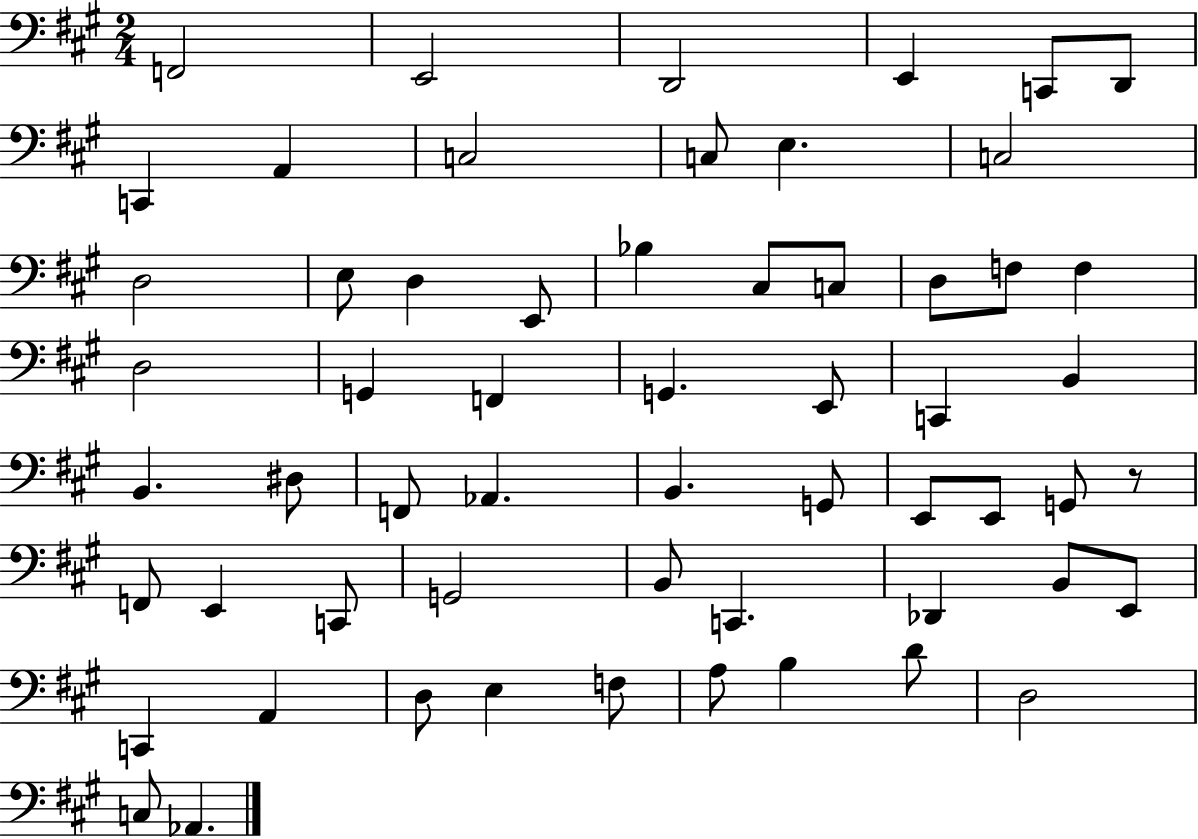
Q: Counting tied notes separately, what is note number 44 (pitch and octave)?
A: C2